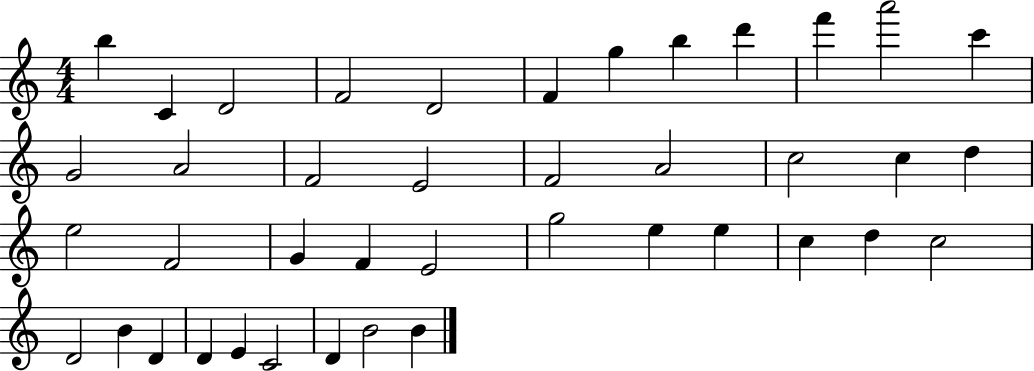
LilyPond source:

{
  \clef treble
  \numericTimeSignature
  \time 4/4
  \key c \major
  b''4 c'4 d'2 | f'2 d'2 | f'4 g''4 b''4 d'''4 | f'''4 a'''2 c'''4 | \break g'2 a'2 | f'2 e'2 | f'2 a'2 | c''2 c''4 d''4 | \break e''2 f'2 | g'4 f'4 e'2 | g''2 e''4 e''4 | c''4 d''4 c''2 | \break d'2 b'4 d'4 | d'4 e'4 c'2 | d'4 b'2 b'4 | \bar "|."
}